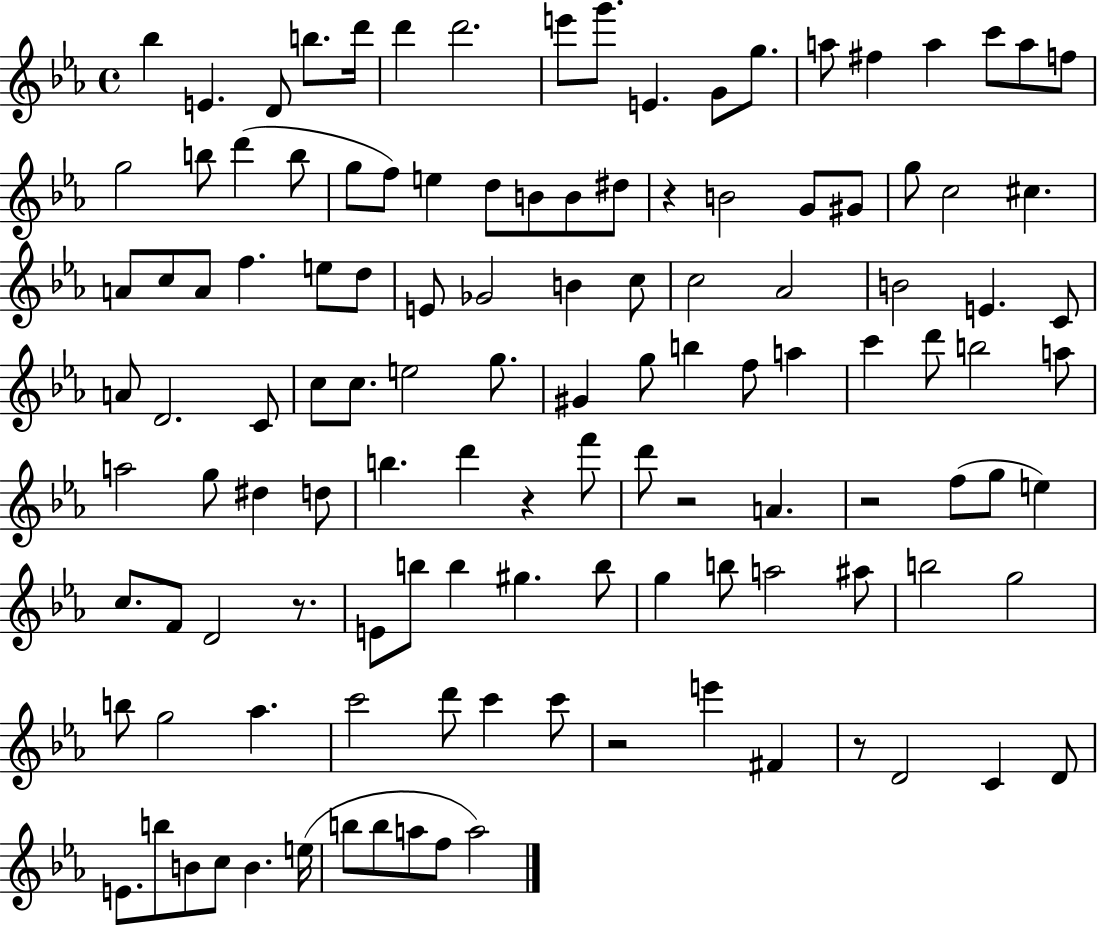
X:1
T:
M:C
L:1/8
K:Eb
b2 =E3 D =b3/2 d'/2 | d'2 d'6 | =e' g'3/2 =E3 G g3/2 | =a ^f2 =a2 c' =a =f |
g4 =b (d'2 =b | g f) =e2 d =B =B ^d | z2 =B4 G ^G | g c4 ^c3 |
=A c =A f3 =e d | =E _G4 =B2 c | c4 A4 | =B4 =E3 C |
=A D6 C | c c3/2 =e4 g3/2 | ^G2 =g =b2 f =a2 | c'2 d' =b4 =a |
=a4 g ^d2 =d | =b3 d'2 z2 f' | d' z4 =A3 | z4 (f g =e2) |
c3/2 F D4 z3/2 | =E =b =b2 ^g3 =b | g2 =b =a4 ^a | =b4 g4 |
=b g4 a3 | c'4 d' c'2 c' | z4 =e'2 ^F2 | z D4 C2 D |
=E3/2 =b =B c =B3 (=e/2 | =b =b =a f =a4) |]